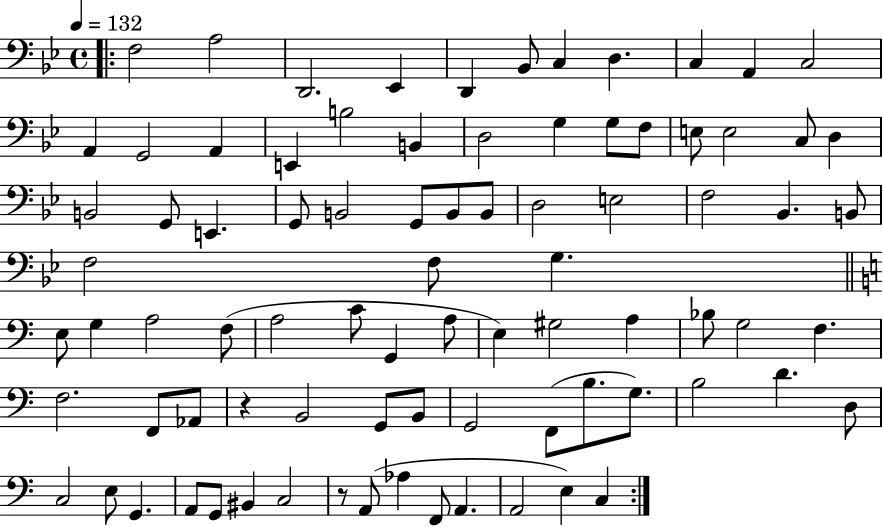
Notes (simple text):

F3/h A3/h D2/h. Eb2/q D2/q Bb2/e C3/q D3/q. C3/q A2/q C3/h A2/q G2/h A2/q E2/q B3/h B2/q D3/h G3/q G3/e F3/e E3/e E3/h C3/e D3/q B2/h G2/e E2/q. G2/e B2/h G2/e B2/e B2/e D3/h E3/h F3/h Bb2/q. B2/e F3/h F3/e G3/q. E3/e G3/q A3/h F3/e A3/h C4/e G2/q A3/e E3/q G#3/h A3/q Bb3/e G3/h F3/q. F3/h. F2/e Ab2/e R/q B2/h G2/e B2/e G2/h F2/e B3/e. G3/e. B3/h D4/q. D3/e C3/h E3/e G2/q. A2/e G2/e B#2/q C3/h R/e A2/e Ab3/q F2/e A2/q. A2/h E3/q C3/q